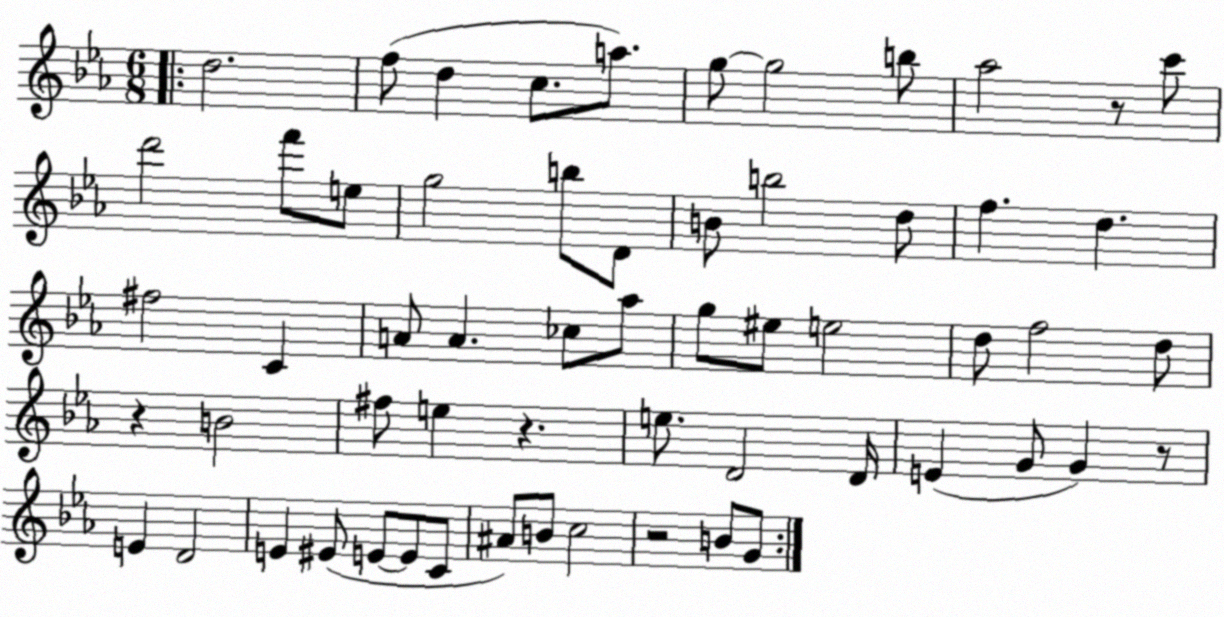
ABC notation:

X:1
T:
M:6/8
L:1/8
K:Eb
|: d6 | (f d2 c3/2 =a3/2) | g- g4 =b | a4 z c' |
d'4 f' =e | g4 =b D | =B =b4 d | f3 d3 |
^f4 C2 | =A =A3 _c _a | g ^e =e4 | d f4 d |
z2 =B4 | ^f =e2 z3 | =e3/2 D4 D/2 | (=E2 G G2) z |
=E2 D4 | =E2 (^E =E- =E C | ^A) =B c4 | z4 =B G :|